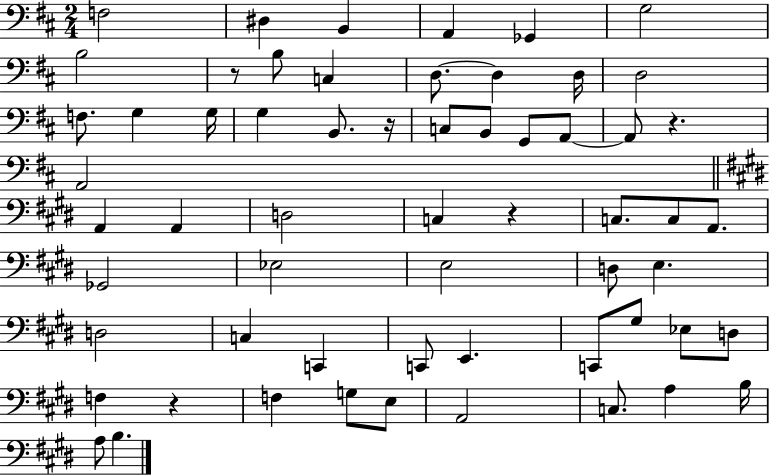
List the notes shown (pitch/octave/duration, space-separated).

F3/h D#3/q B2/q A2/q Gb2/q G3/h B3/h R/e B3/e C3/q D3/e. D3/q D3/s D3/h F3/e. G3/q G3/s G3/q B2/e. R/s C3/e B2/e G2/e A2/e A2/e R/q. A2/h A2/q A2/q D3/h C3/q R/q C3/e. C3/e A2/e. Gb2/h Eb3/h E3/h D3/e E3/q. D3/h C3/q C2/q C2/e E2/q. C2/e G#3/e Eb3/e D3/e F3/q R/q F3/q G3/e E3/e A2/h C3/e. A3/q B3/s A3/e B3/q.